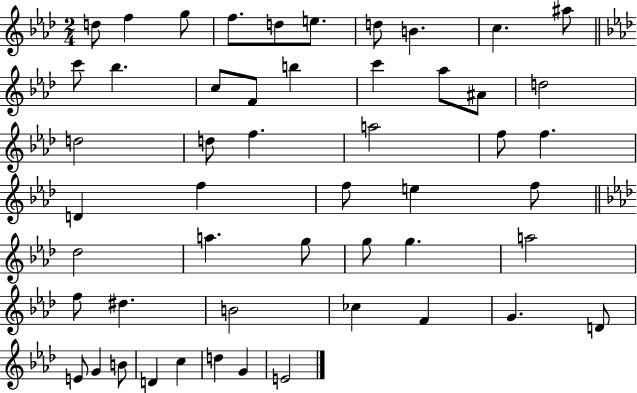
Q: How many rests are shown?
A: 0